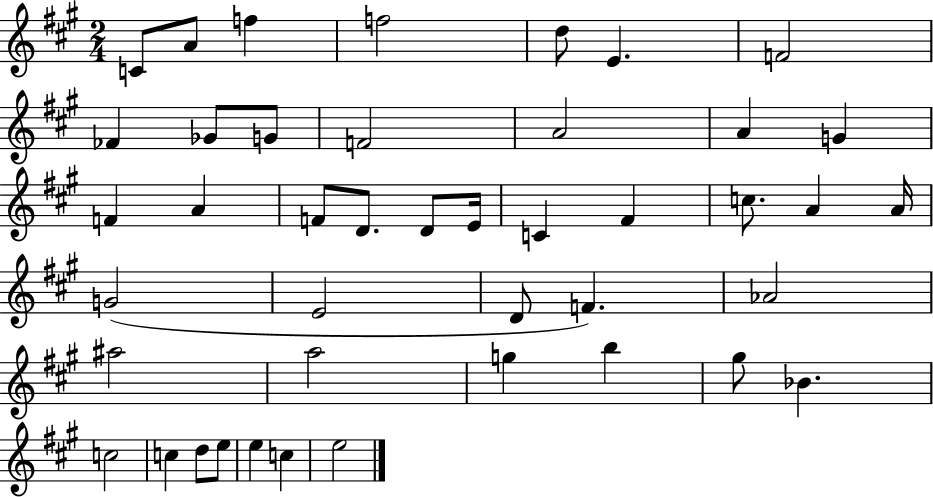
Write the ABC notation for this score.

X:1
T:
M:2/4
L:1/8
K:A
=C A =f2 | =f4 | d E3 | =F4 |
_F2 _G =G | =F4 | A4 | A2 =G2 |
=F2 A2 | =F D3/2 D E/2 | =C2 F2 | =c3/2 A2 A/2 |
(=G4 | E4 | D =F3) | _A4 |
^a4 | a4 | =g2 b2 | g _B3 |
=c4 | =c2 d e | e2 =c2 | e4 |]